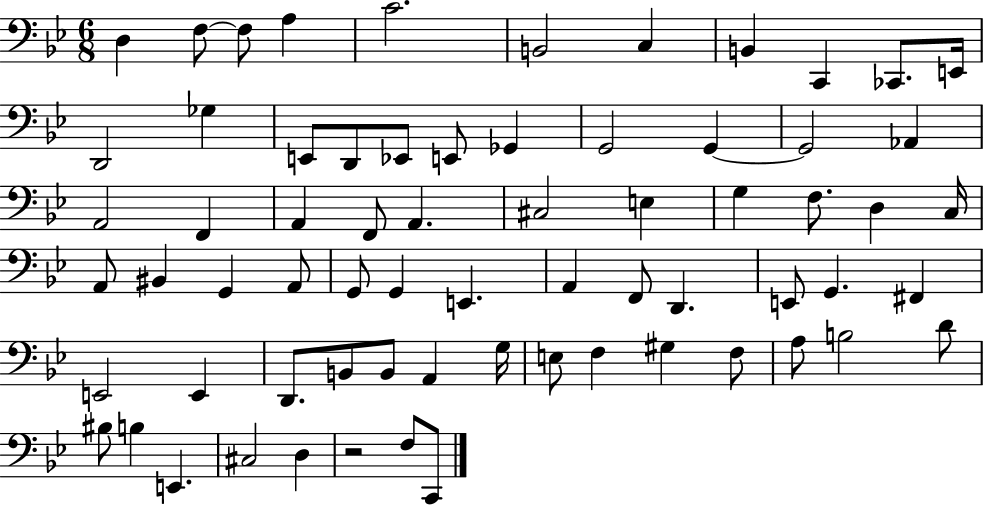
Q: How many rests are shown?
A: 1